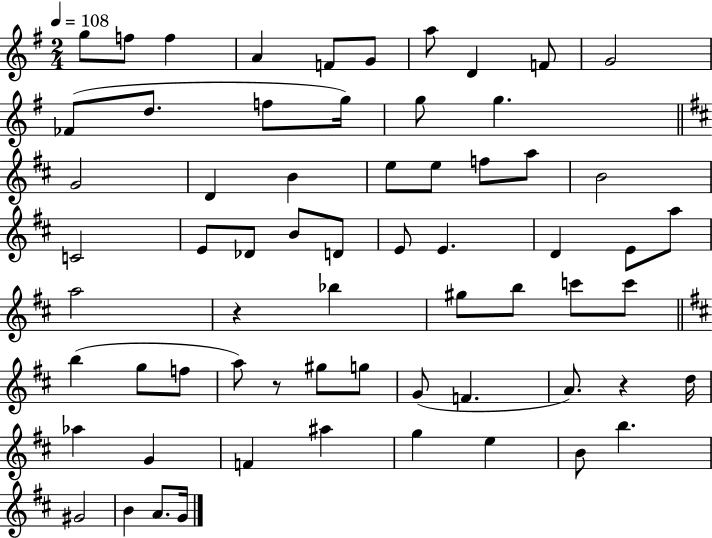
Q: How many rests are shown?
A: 3